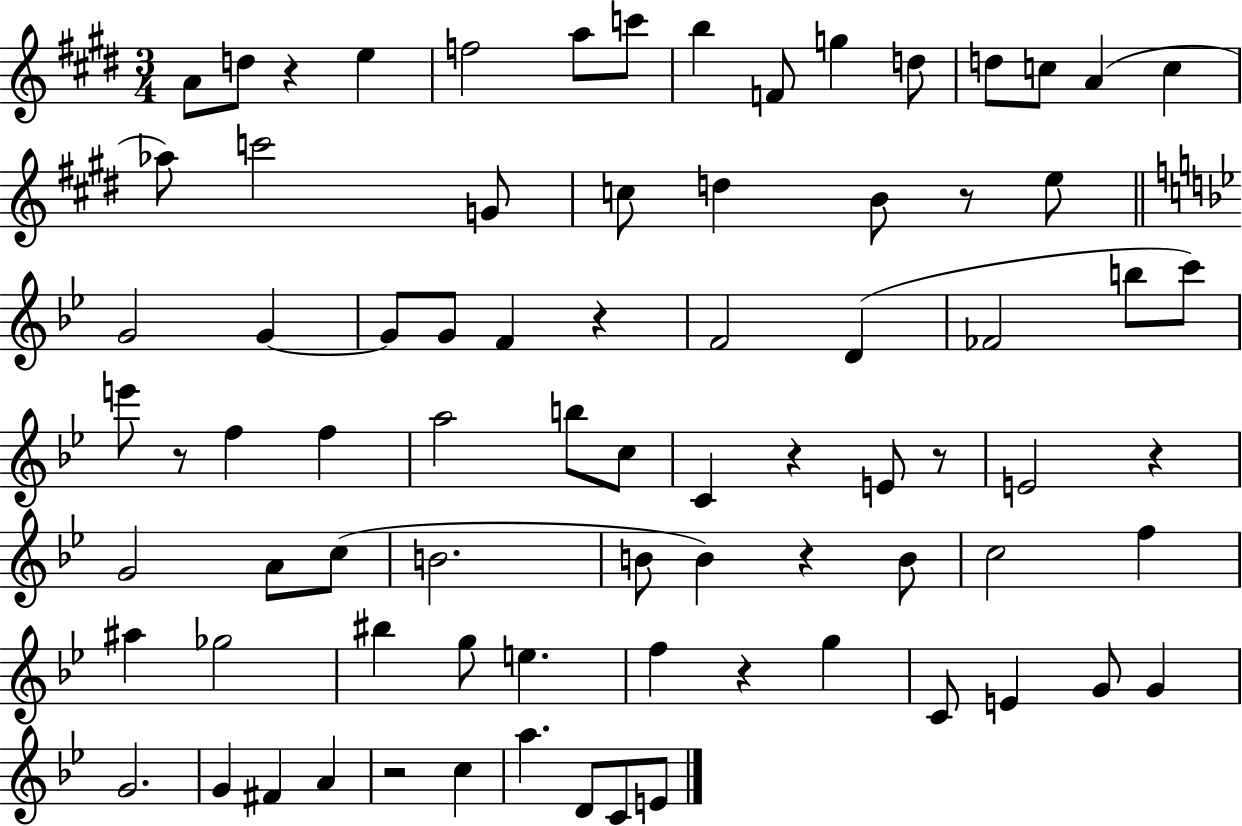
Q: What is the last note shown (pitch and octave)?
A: E4